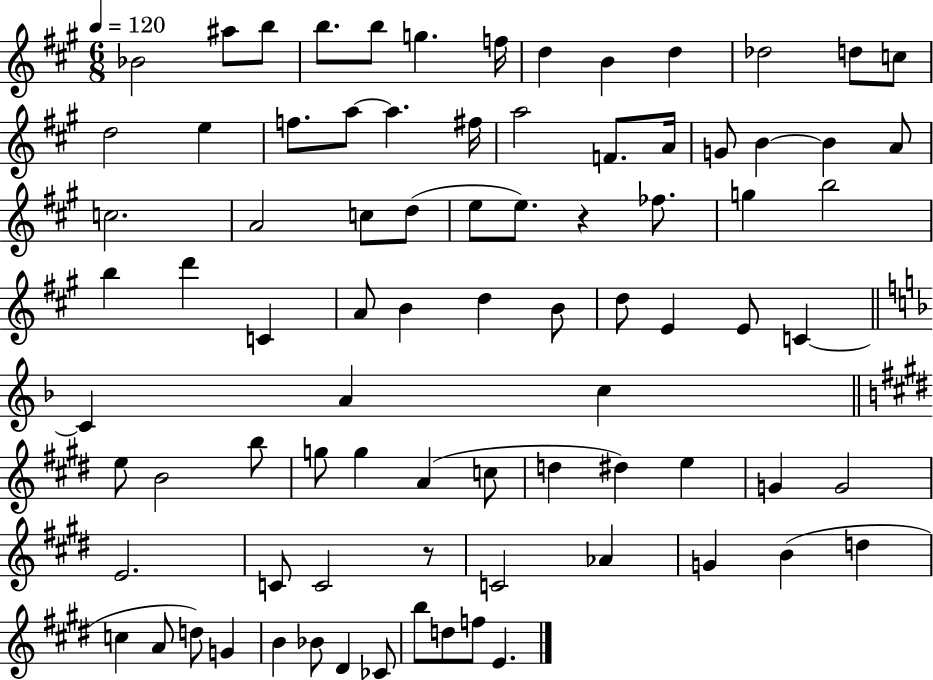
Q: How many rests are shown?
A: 2